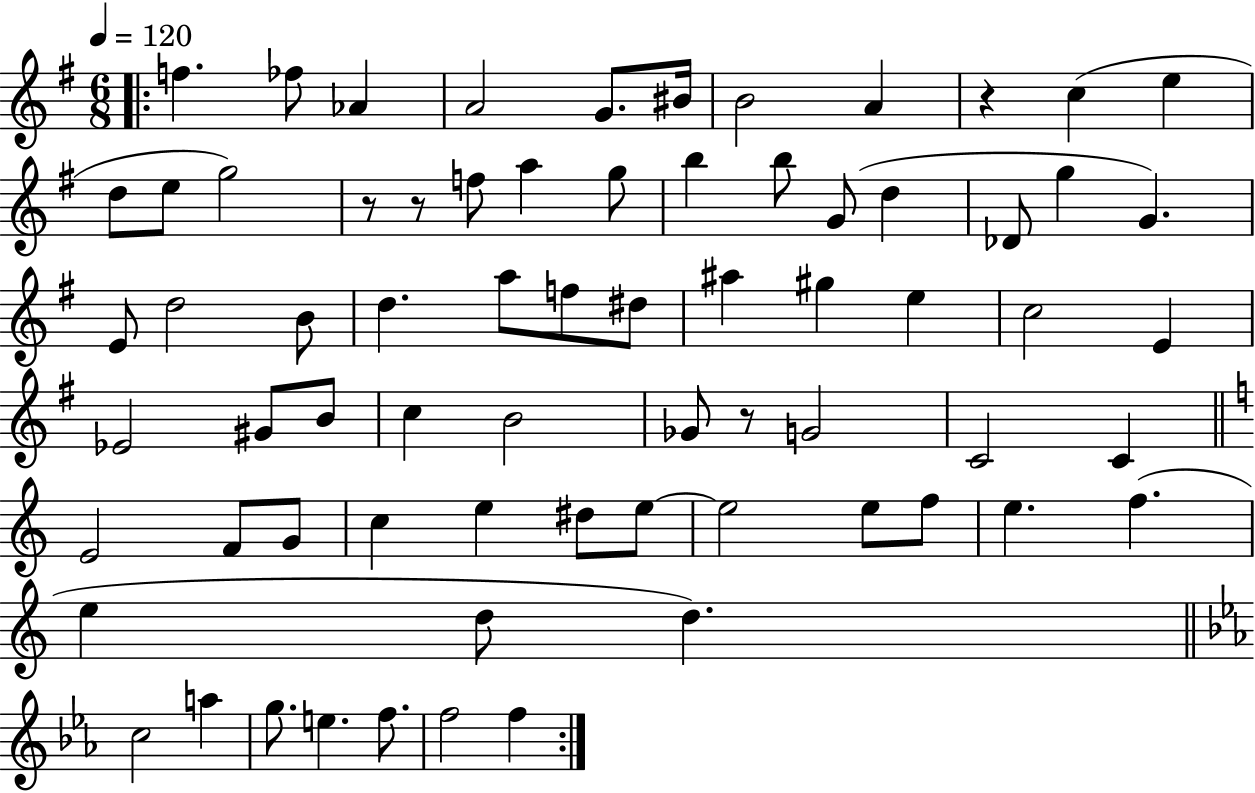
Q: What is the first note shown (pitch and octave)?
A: F5